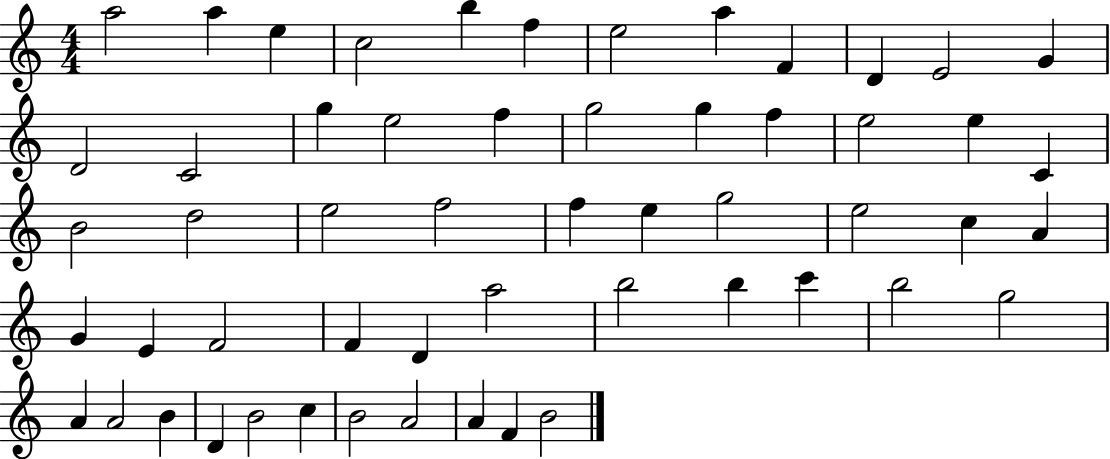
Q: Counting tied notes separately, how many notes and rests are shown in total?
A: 55